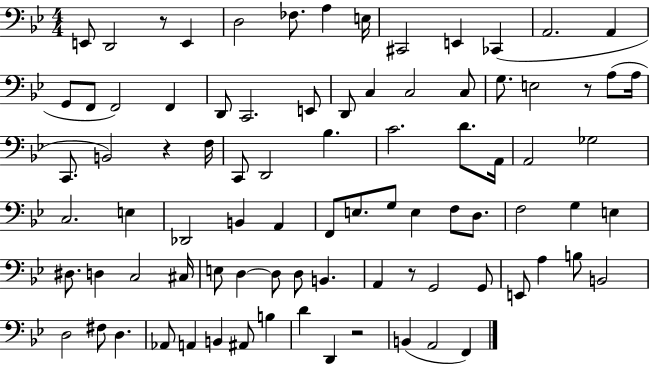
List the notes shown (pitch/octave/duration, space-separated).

E2/e D2/h R/e E2/q D3/h Fb3/e. A3/q E3/s C#2/h E2/q Cb2/q A2/h. A2/q G2/e F2/e F2/h F2/q D2/e C2/h. E2/e D2/e C3/q C3/h C3/e G3/e. E3/h R/e A3/e A3/s C2/e. B2/h R/q F3/s C2/e D2/h Bb3/q. C4/h. D4/e. A2/s A2/h Gb3/h C3/h. E3/q Db2/h B2/q A2/q F2/e E3/e. G3/e E3/q F3/e D3/e. F3/h G3/q E3/q D#3/e. D3/q C3/h C#3/s E3/e D3/q D3/e D3/e B2/q. A2/q R/e G2/h G2/e E2/e A3/q B3/e B2/h D3/h F#3/e D3/q. Ab2/e A2/q B2/q A#2/e B3/q D4/q D2/q R/h B2/q A2/h F2/q